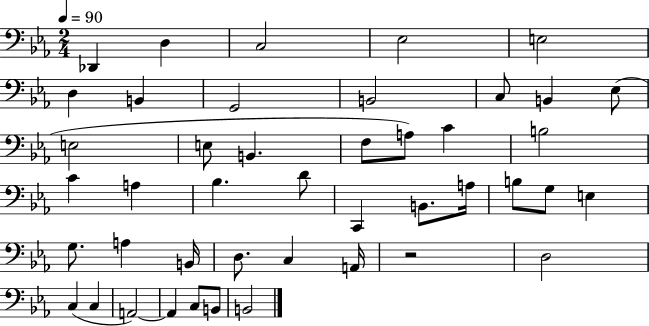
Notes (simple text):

Db2/q D3/q C3/h Eb3/h E3/h D3/q B2/q G2/h B2/h C3/e B2/q Eb3/e E3/h E3/e B2/q. F3/e A3/e C4/q B3/h C4/q A3/q Bb3/q. D4/e C2/q B2/e. A3/s B3/e G3/e E3/q G3/e. A3/q B2/s D3/e. C3/q A2/s R/h D3/h C3/q C3/q A2/h A2/q C3/e B2/e B2/h